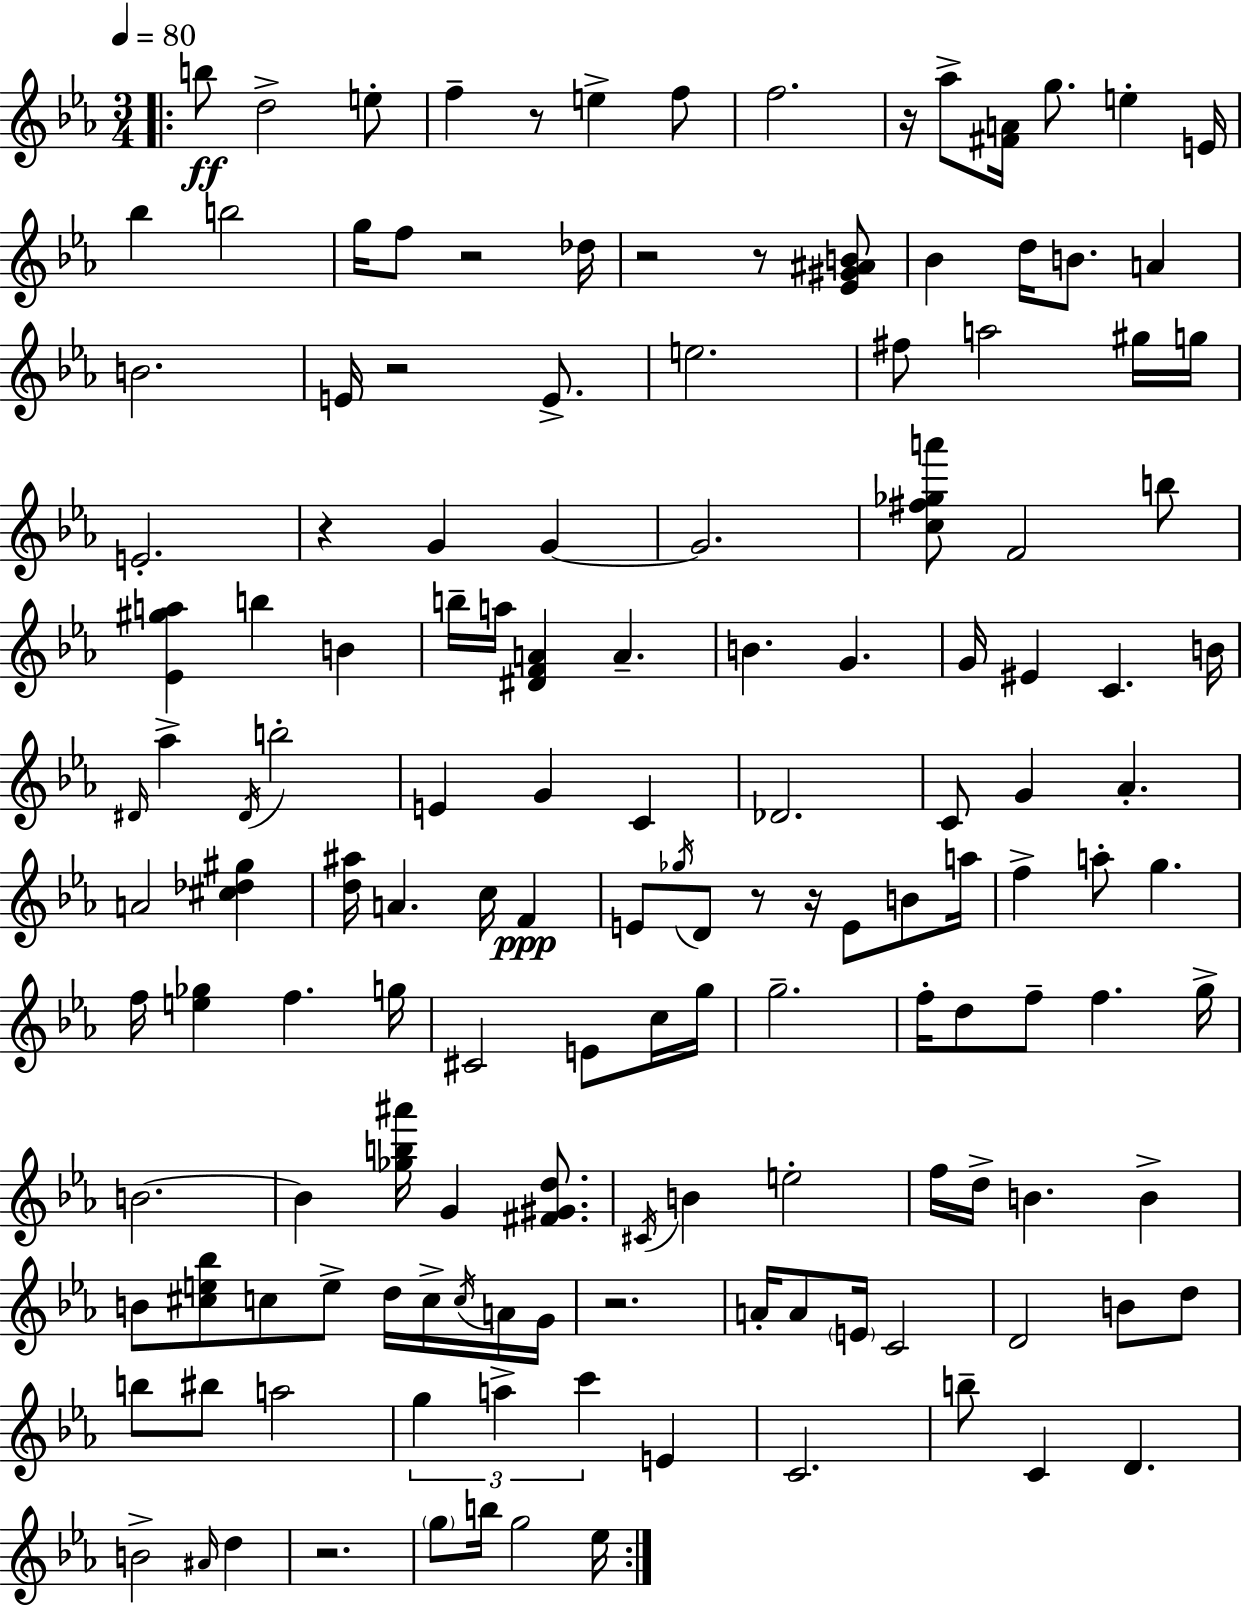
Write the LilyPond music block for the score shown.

{
  \clef treble
  \numericTimeSignature
  \time 3/4
  \key ees \major
  \tempo 4 = 80
  \repeat volta 2 { \bar ".|:" b''8\ff d''2-> e''8-. | f''4-- r8 e''4-> f''8 | f''2. | r16 aes''8-> <fis' a'>16 g''8. e''4-. e'16 | \break bes''4 b''2 | g''16 f''8 r2 des''16 | r2 r8 <ees' gis' ais' b'>8 | bes'4 d''16 b'8. a'4 | \break b'2. | e'16 r2 e'8.-> | e''2. | fis''8 a''2 gis''16 g''16 | \break e'2.-. | r4 g'4 g'4~ | g'2. | <c'' fis'' ges'' a'''>8 f'2 b''8 | \break <ees' gis'' a''>4 b''4 b'4 | b''16-- a''16 <dis' f' a'>4 a'4.-- | b'4. g'4. | g'16 eis'4 c'4. b'16 | \break \grace { dis'16 } aes''4-> \acciaccatura { dis'16 } b''2-. | e'4 g'4 c'4 | des'2. | c'8 g'4 aes'4.-. | \break a'2 <cis'' des'' gis''>4 | <d'' ais''>16 a'4. c''16 f'4\ppp | e'8 \acciaccatura { ges''16 } d'8 r8 r16 e'8 b'8 a''16 | f''4-> a''8-. g''4. | \break f''16 <e'' ges''>4 f''4. g''16 | cis'2 e'8 c''16 g''16 | g''2.-- | f''16-. d''8 f''8-- f''4. g''16-> | \break b'2.~ | b'4 <ges'' b'' ais'''>16 g'4 <fis' gis' d''>8. | \acciaccatura { cis'16 } b'4 e''2-. | f''16 d''16-> b'4. b'4-> | \break b'8 <cis'' e'' bes''>8 c''8 e''8-> d''16 c''16-> \acciaccatura { c''16 } a'16 g'16 | r2. | a'16-. a'8 \parenthesize e'16 c'2 | d'2 b'8 d''8 | \break b''8 bis''8 a''2 | \tuplet 3/2 { g''4 a''4-> c'''4 } e'4 | c'2. | b''8-- c'4 d'4. | \break b'2-> \grace { ais'16 } d''4 | r2. | \parenthesize g''8 b''16 g''2 ees''16 | }
}